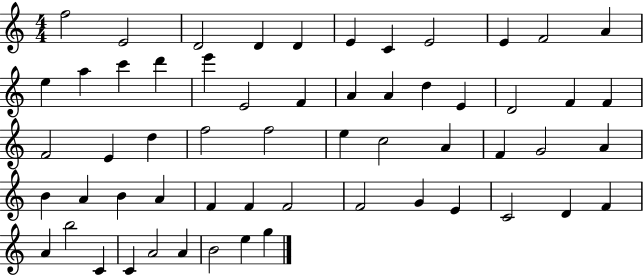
{
  \clef treble
  \numericTimeSignature
  \time 4/4
  \key c \major
  f''2 e'2 | d'2 d'4 d'4 | e'4 c'4 e'2 | e'4 f'2 a'4 | \break e''4 a''4 c'''4 d'''4 | e'''4 e'2 f'4 | a'4 a'4 d''4 e'4 | d'2 f'4 f'4 | \break f'2 e'4 d''4 | f''2 f''2 | e''4 c''2 a'4 | f'4 g'2 a'4 | \break b'4 a'4 b'4 a'4 | f'4 f'4 f'2 | f'2 g'4 e'4 | c'2 d'4 f'4 | \break a'4 b''2 c'4 | c'4 a'2 a'4 | b'2 e''4 g''4 | \bar "|."
}